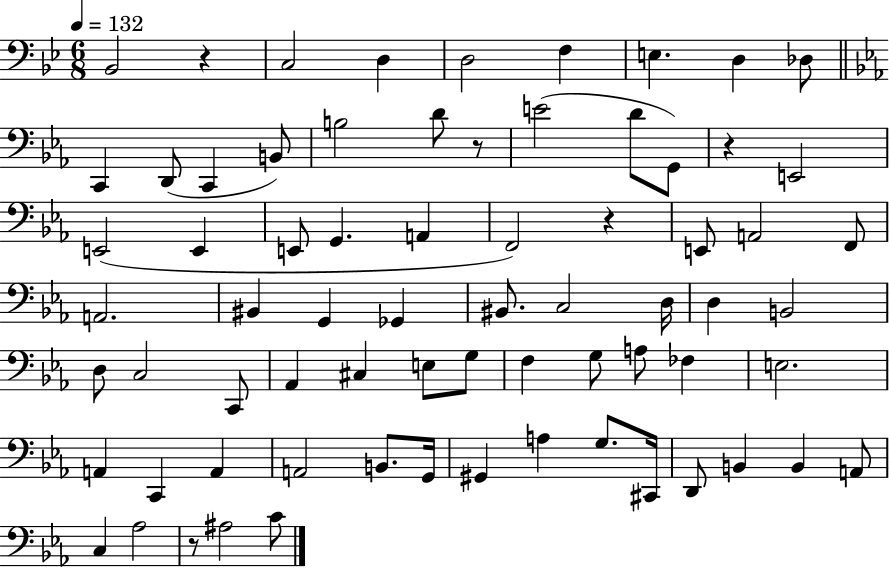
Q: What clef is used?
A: bass